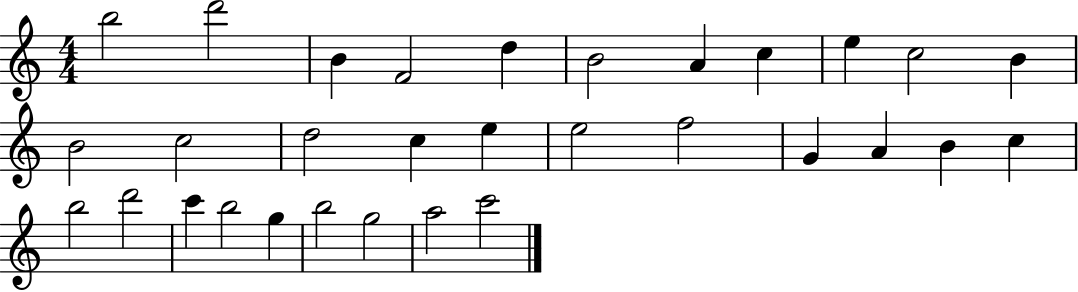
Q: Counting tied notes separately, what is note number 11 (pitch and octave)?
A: B4